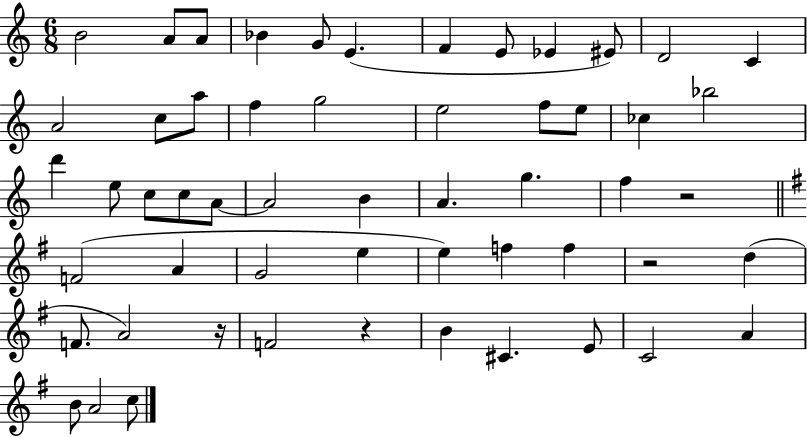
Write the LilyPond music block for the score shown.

{
  \clef treble
  \numericTimeSignature
  \time 6/8
  \key c \major
  b'2 a'8 a'8 | bes'4 g'8 e'4.( | f'4 e'8 ees'4 eis'8) | d'2 c'4 | \break a'2 c''8 a''8 | f''4 g''2 | e''2 f''8 e''8 | ces''4 bes''2 | \break d'''4 e''8 c''8 c''8 a'8~ | a'2 b'4 | a'4. g''4. | f''4 r2 | \break \bar "||" \break \key g \major f'2( a'4 | g'2 e''4 | e''4) f''4 f''4 | r2 d''4( | \break f'8. a'2) r16 | f'2 r4 | b'4 cis'4. e'8 | c'2 a'4 | \break b'8 a'2 c''8 | \bar "|."
}